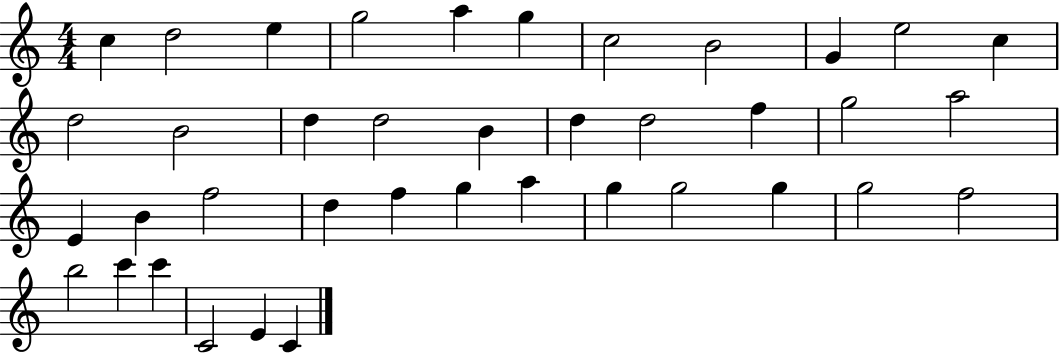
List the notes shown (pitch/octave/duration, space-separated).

C5/q D5/h E5/q G5/h A5/q G5/q C5/h B4/h G4/q E5/h C5/q D5/h B4/h D5/q D5/h B4/q D5/q D5/h F5/q G5/h A5/h E4/q B4/q F5/h D5/q F5/q G5/q A5/q G5/q G5/h G5/q G5/h F5/h B5/h C6/q C6/q C4/h E4/q C4/q